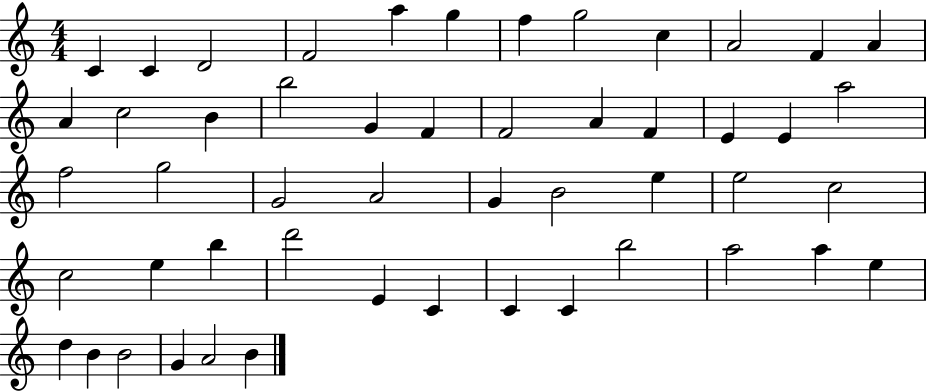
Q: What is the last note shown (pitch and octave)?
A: B4